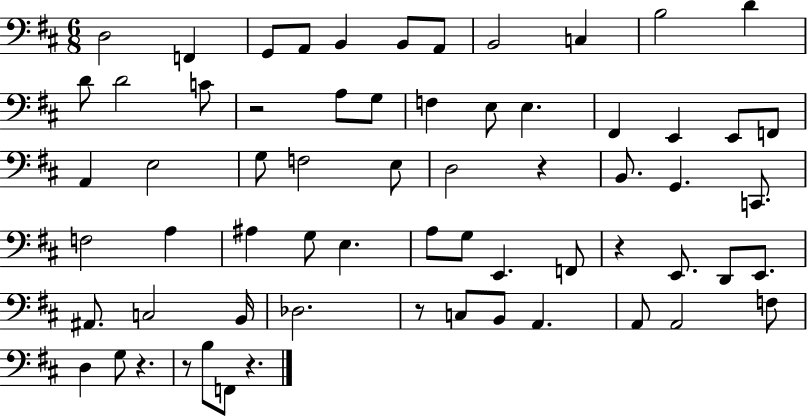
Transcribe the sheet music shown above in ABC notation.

X:1
T:
M:6/8
L:1/8
K:D clef=bass
D,4 =F,,2 | G,, A,, B,,2 B,, A,, | B,,4 =C,2 | B,4 D2 |
D D4 =C | z4 A, G, | =F,2 E, E,3 | F,,2 E,,2 E,, =F,, |
A,,2 E,4 | G, =F,4 E, | D,4 z2 | B,,3/2 G,,3 =C,,3/2 |
=F,4 A,2 | ^A,2 G, E,3 | A, G, E,,3 =F,, | z2 E,,3/2 D,, E,,3/2 |
^A,,3/2 =C,4 B,,/2 | _D,6 | z =C, B,, A,,3 | A,, A,,4 =F, |
D,2 G, z3 | z B, =F,, z3 |]